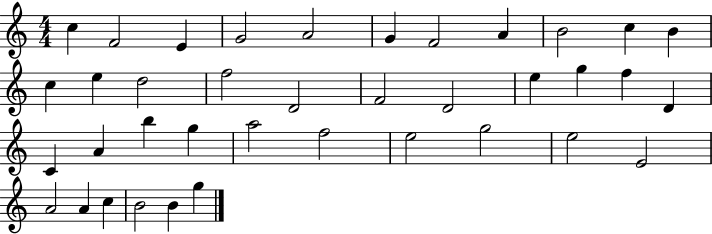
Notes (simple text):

C5/q F4/h E4/q G4/h A4/h G4/q F4/h A4/q B4/h C5/q B4/q C5/q E5/q D5/h F5/h D4/h F4/h D4/h E5/q G5/q F5/q D4/q C4/q A4/q B5/q G5/q A5/h F5/h E5/h G5/h E5/h E4/h A4/h A4/q C5/q B4/h B4/q G5/q